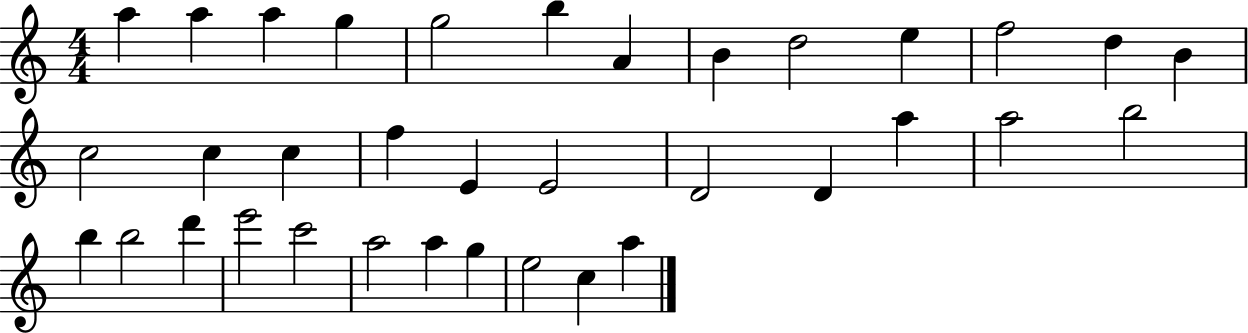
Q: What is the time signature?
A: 4/4